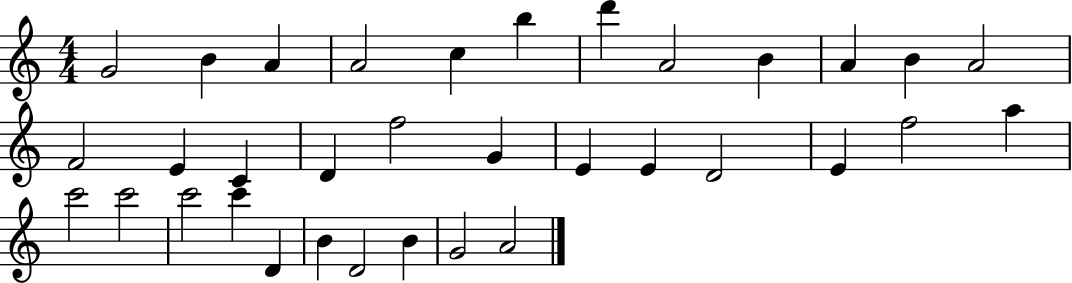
{
  \clef treble
  \numericTimeSignature
  \time 4/4
  \key c \major
  g'2 b'4 a'4 | a'2 c''4 b''4 | d'''4 a'2 b'4 | a'4 b'4 a'2 | \break f'2 e'4 c'4 | d'4 f''2 g'4 | e'4 e'4 d'2 | e'4 f''2 a''4 | \break c'''2 c'''2 | c'''2 c'''4 d'4 | b'4 d'2 b'4 | g'2 a'2 | \break \bar "|."
}